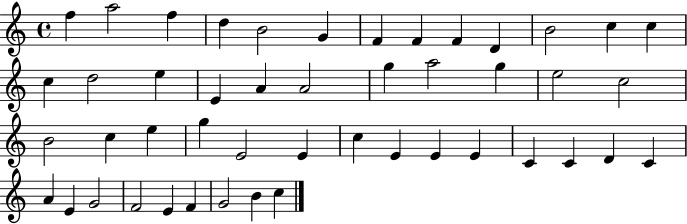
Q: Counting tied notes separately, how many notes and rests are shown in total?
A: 47